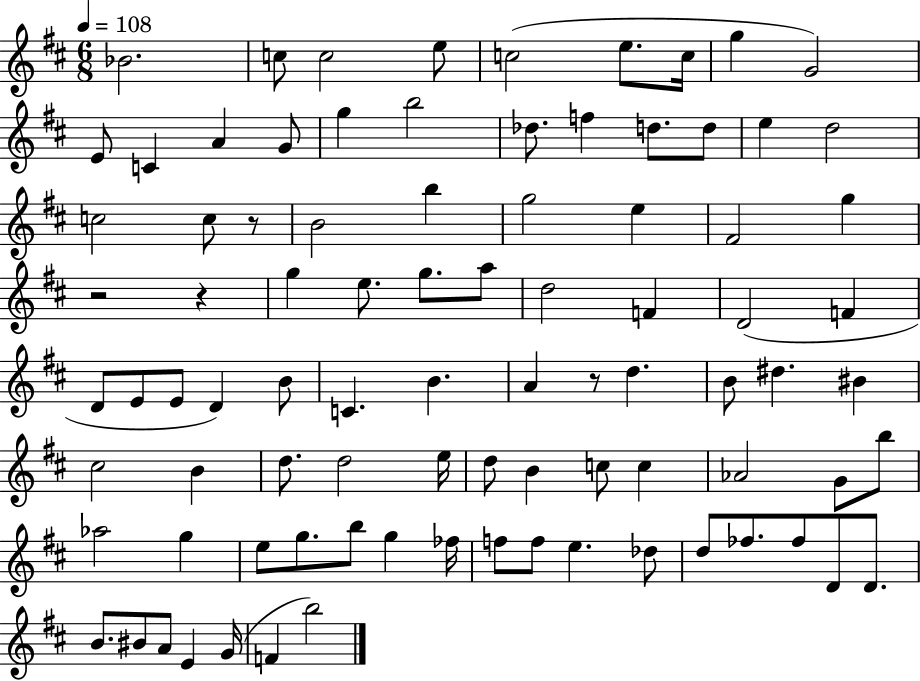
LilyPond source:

{
  \clef treble
  \numericTimeSignature
  \time 6/8
  \key d \major
  \tempo 4 = 108
  bes'2. | c''8 c''2 e''8 | c''2( e''8. c''16 | g''4 g'2) | \break e'8 c'4 a'4 g'8 | g''4 b''2 | des''8. f''4 d''8. d''8 | e''4 d''2 | \break c''2 c''8 r8 | b'2 b''4 | g''2 e''4 | fis'2 g''4 | \break r2 r4 | g''4 e''8. g''8. a''8 | d''2 f'4 | d'2( f'4 | \break d'8 e'8 e'8 d'4) b'8 | c'4. b'4. | a'4 r8 d''4. | b'8 dis''4. bis'4 | \break cis''2 b'4 | d''8. d''2 e''16 | d''8 b'4 c''8 c''4 | aes'2 g'8 b''8 | \break aes''2 g''4 | e''8 g''8. b''8 g''4 fes''16 | f''8 f''8 e''4. des''8 | d''8 fes''8. fes''8 d'8 d'8. | \break b'8. bis'8 a'8 e'4 g'16( | f'4 b''2) | \bar "|."
}